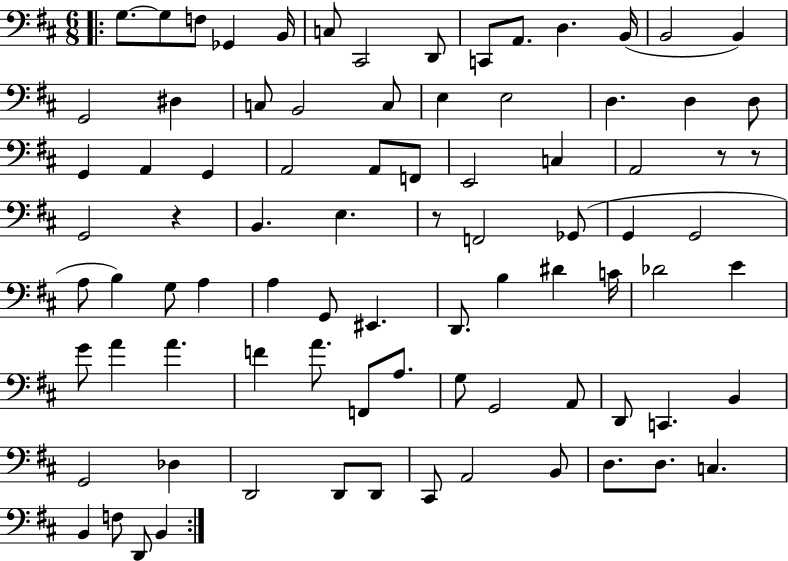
{
  \clef bass
  \numericTimeSignature
  \time 6/8
  \key d \major
  \repeat volta 2 { \bar ".|:" g8.~ g8 f8 ges,4 b,16 | c8 cis,2 d,8 | c,8 a,8. d4. b,16( | b,2 b,4) | \break g,2 dis4 | c8 b,2 c8 | e4 e2 | d4. d4 d8 | \break g,4 a,4 g,4 | a,2 a,8 f,8 | e,2 c4 | a,2 r8 r8 | \break g,2 r4 | b,4. e4. | r8 f,2 ges,8( | g,4 g,2 | \break a8 b4) g8 a4 | a4 g,8 eis,4. | d,8. b4 dis'4 c'16 | des'2 e'4 | \break g'8 a'4 a'4. | f'4 a'8. f,8 a8. | g8 g,2 a,8 | d,8 c,4. b,4 | \break g,2 des4 | d,2 d,8 d,8 | cis,8 a,2 b,8 | d8. d8. c4. | \break b,4 f8 d,8 b,4 | }
}